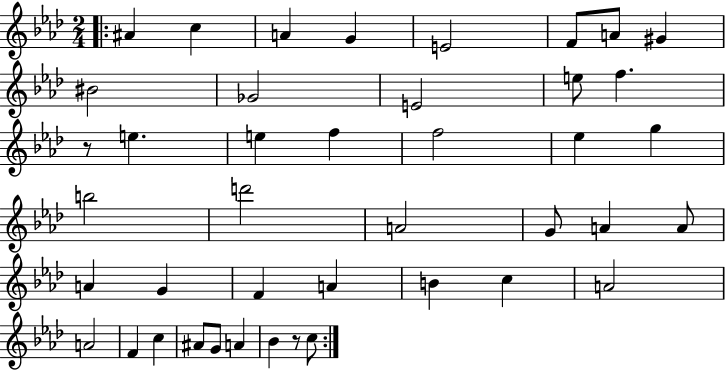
{
  \clef treble
  \numericTimeSignature
  \time 2/4
  \key aes \major
  \repeat volta 2 { \bar ".|:" ais'4 c''4 | a'4 g'4 | e'2 | f'8 a'8 gis'4 | \break bis'2 | ges'2 | e'2 | e''8 f''4. | \break r8 e''4. | e''4 f''4 | f''2 | ees''4 g''4 | \break b''2 | d'''2 | a'2 | g'8 a'4 a'8 | \break a'4 g'4 | f'4 a'4 | b'4 c''4 | a'2 | \break a'2 | f'4 c''4 | ais'8 g'8 a'4 | bes'4 r8 c''8 | \break }
}